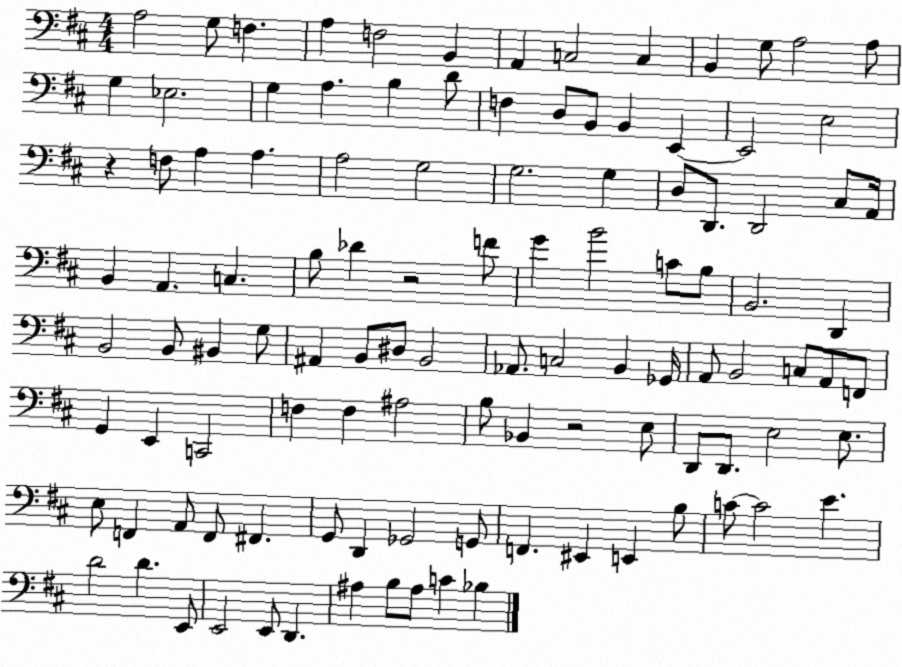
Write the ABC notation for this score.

X:1
T:
M:4/4
L:1/8
K:D clef=bass
A,4 G, =F,3 | A,2 =F,4 B,,2 | A,,2 =C,4 =C,2 | B,,2 G, A,4 A, |
G,2 _E,6 | G,2 A,3 B,2 D | =F,2 D, B,, B,,2 E,,2- | E,,4 E,4 |
z2 =F, A,2 A,3 | A,4 G,4 | G,6 G,2 | D, D,,3/2 D,,4 C, A,,/2 |
B,,2 A,,3 =C,3 | B, _D2 z4 =F | G2 B4 =C B, | B,,6 D,,2 |
B,,4 B,, ^B,,2 G, | ^A,,2 B,, ^D, B,,4 | _A,,3/2 =C,4 B,,2 _G,,/2 | A,, B,,4 =C, A,, =F,, |
G,,2 E,,2 =C,,4 | =F,2 =F,2 ^A,4 | B, _B,,2 z4 E, | D,, D,,3/2 E,4 E,3/2 |
E, =F,,2 A,, =F,, ^F,,3 | G,, D,,2 _G,,4 =G,, | =F,,3 ^E,,2 =E,,2 B, | =C- =C4 E3 |
D4 D3 E,, | E,,4 E,, D,,3 | ^A,2 B, ^A, =C2 _B,2 |]